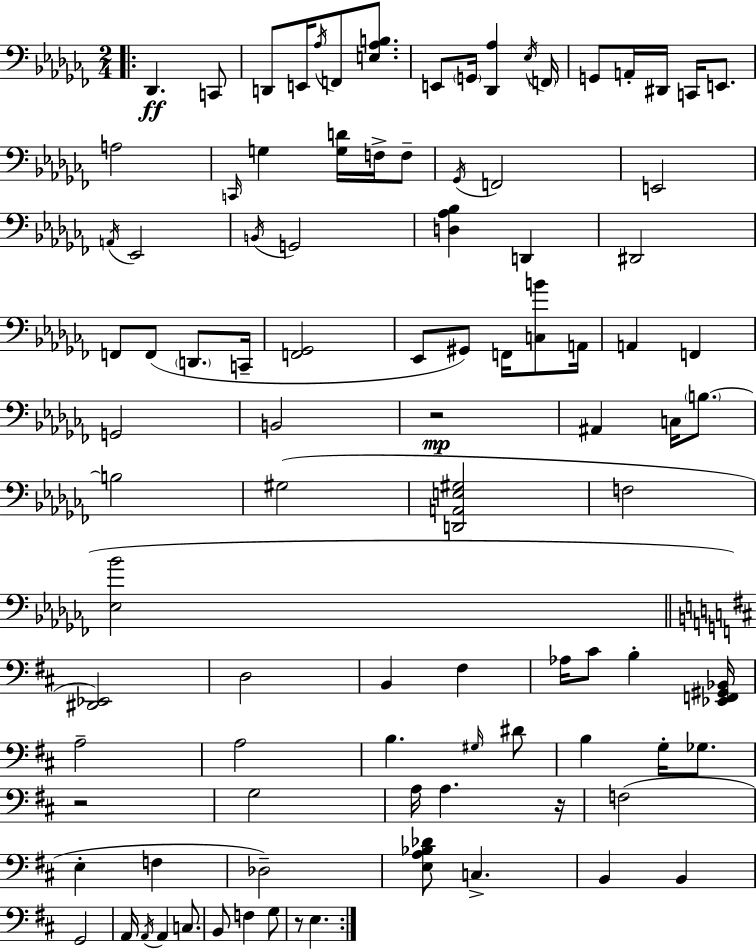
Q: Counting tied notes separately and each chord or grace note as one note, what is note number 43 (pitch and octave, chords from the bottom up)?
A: A2